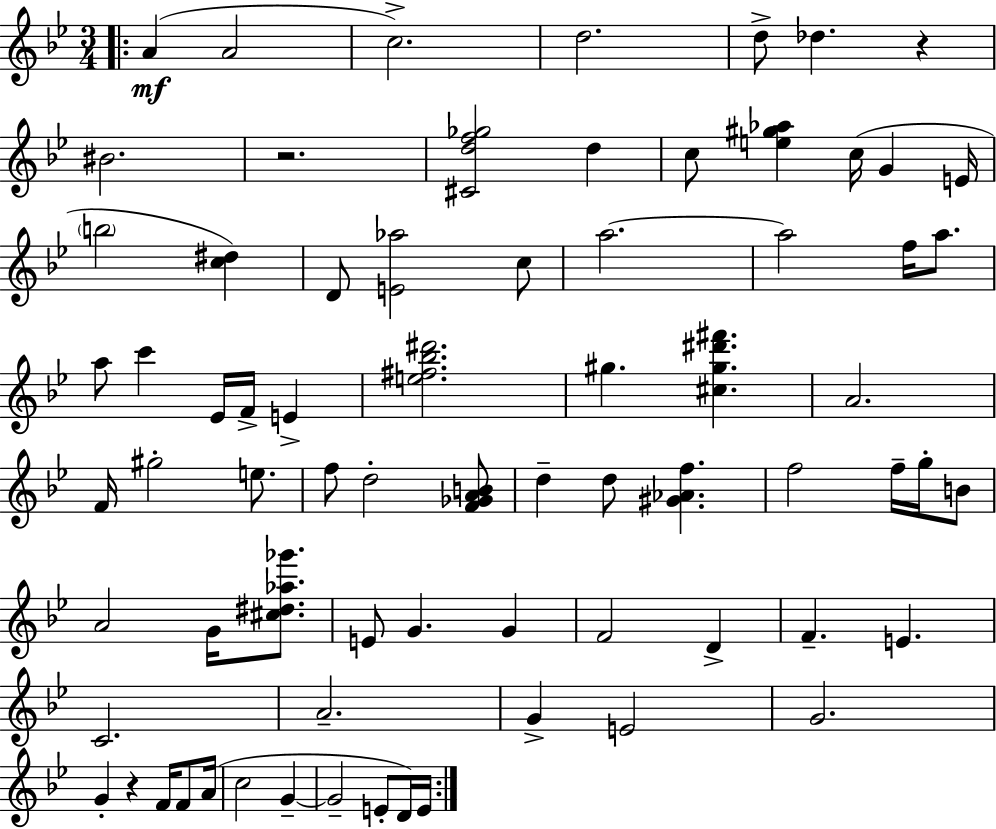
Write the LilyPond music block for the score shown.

{
  \clef treble
  \numericTimeSignature
  \time 3/4
  \key bes \major
  \repeat volta 2 { \bar ".|:" a'4(\mf a'2 | c''2.->) | d''2. | d''8-> des''4. r4 | \break bis'2. | r2. | <cis' d'' f'' ges''>2 d''4 | c''8 <e'' gis'' aes''>4 c''16( g'4 e'16 | \break \parenthesize b''2 <c'' dis''>4) | d'8 <e' aes''>2 c''8 | a''2.~ | a''2 f''16 a''8. | \break a''8 c'''4 ees'16 f'16-> e'4-> | <e'' fis'' bes'' dis'''>2. | gis''4. <cis'' gis'' dis''' fis'''>4. | a'2. | \break f'16 gis''2-. e''8. | f''8 d''2-. <f' ges' a' b'>8 | d''4-- d''8 <gis' aes' f''>4. | f''2 f''16-- g''16-. b'8 | \break a'2 g'16 <cis'' dis'' aes'' ges'''>8. | e'8 g'4. g'4 | f'2 d'4-> | f'4.-- e'4. | \break c'2. | a'2.-- | g'4-> e'2 | g'2. | \break g'4-. r4 f'16 f'8 a'16( | c''2 g'4--~ | g'2-- e'8-. d'16) e'16 | }
}